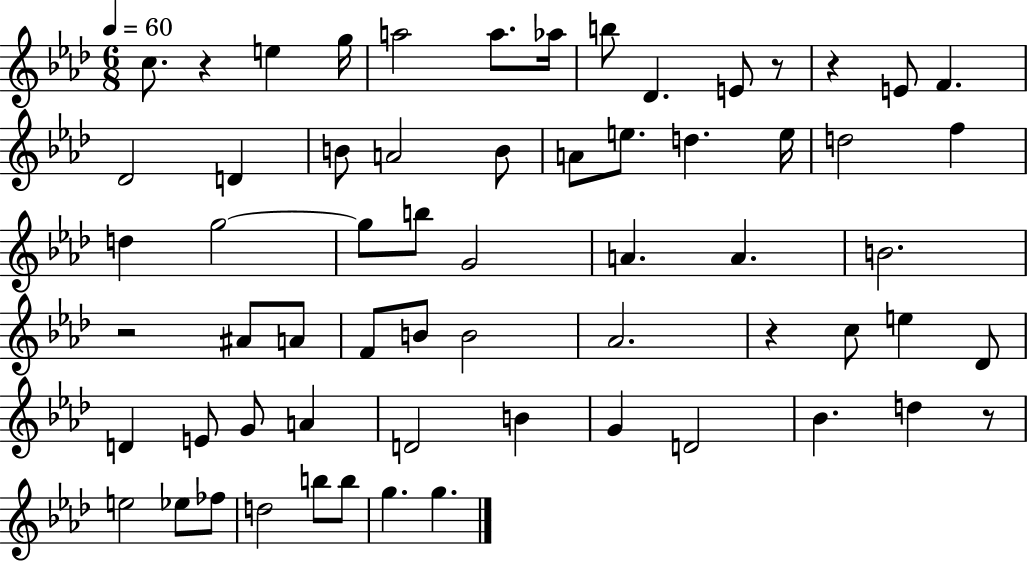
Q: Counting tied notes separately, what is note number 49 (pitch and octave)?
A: D5